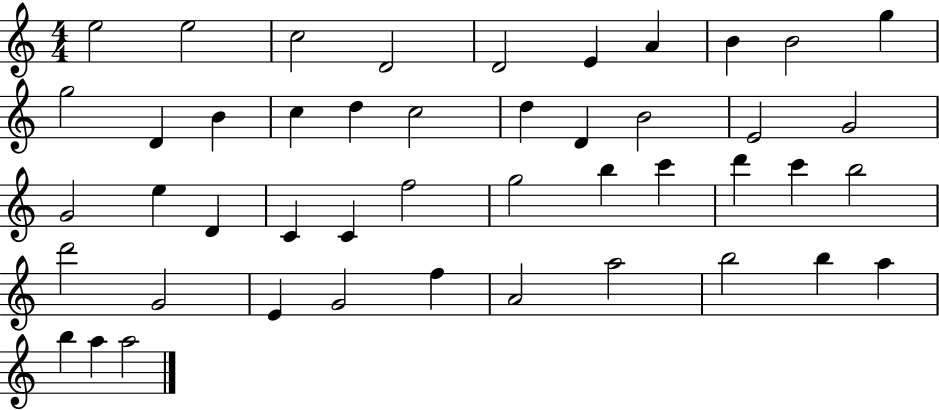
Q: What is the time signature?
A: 4/4